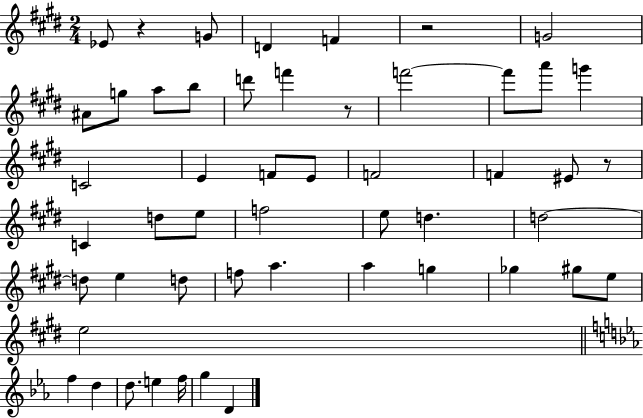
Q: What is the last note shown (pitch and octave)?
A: D4